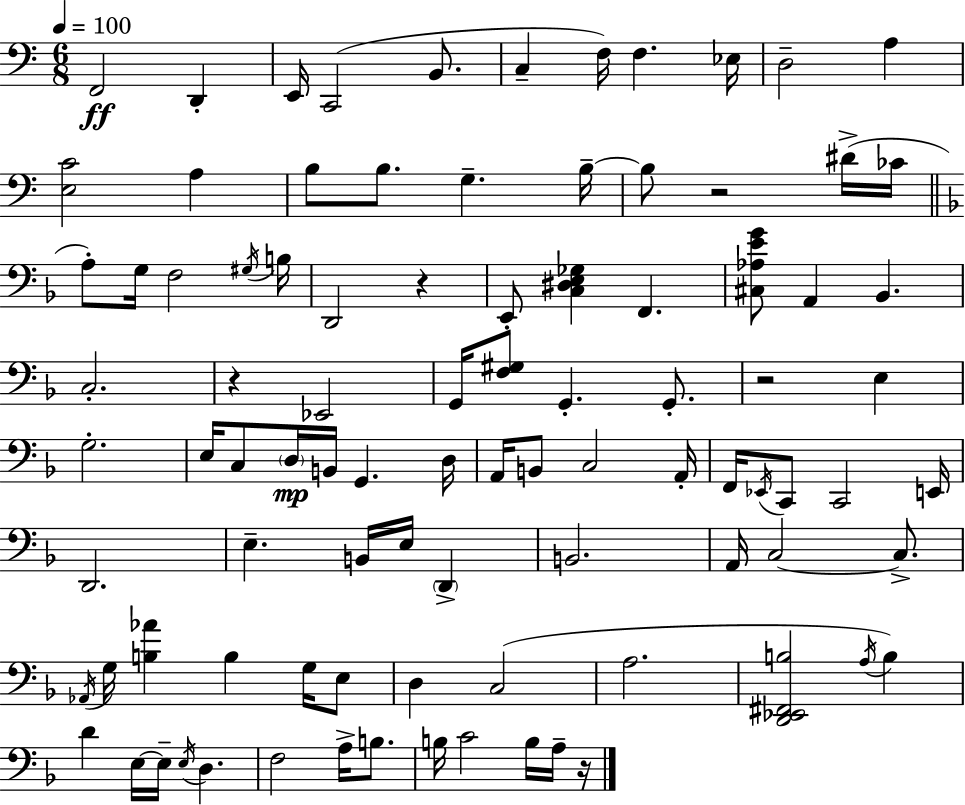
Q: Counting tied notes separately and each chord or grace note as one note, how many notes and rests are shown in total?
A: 93